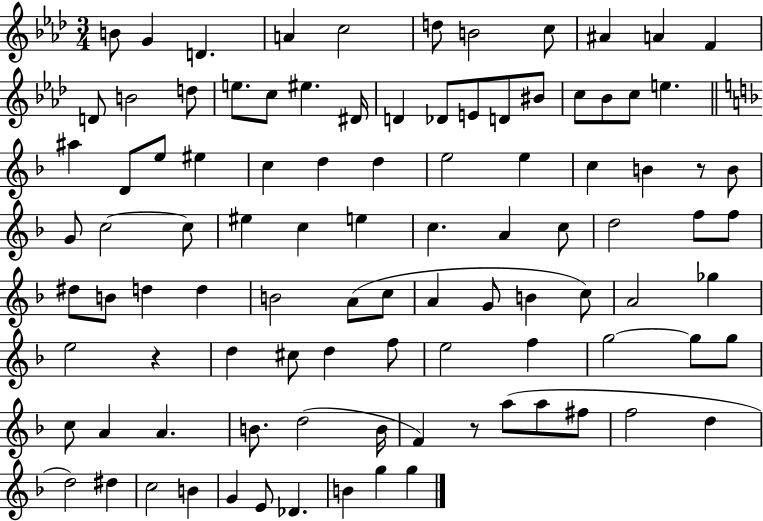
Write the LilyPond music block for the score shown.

{
  \clef treble
  \numericTimeSignature
  \time 3/4
  \key aes \major
  b'8 g'4 d'4. | a'4 c''2 | d''8 b'2 c''8 | ais'4 a'4 f'4 | \break d'8 b'2 d''8 | e''8. c''8 eis''4. dis'16 | d'4 des'8 e'8 d'8 bis'8 | c''8 bes'8 c''8 e''4. | \break \bar "||" \break \key f \major ais''4 d'8 e''8 eis''4 | c''4 d''4 d''4 | e''2 e''4 | c''4 b'4 r8 b'8 | \break g'8 c''2~ c''8 | eis''4 c''4 e''4 | c''4. a'4 c''8 | d''2 f''8 f''8 | \break dis''8 b'8 d''4 d''4 | b'2 a'8( c''8 | a'4 g'8 b'4 c''8) | a'2 ges''4 | \break e''2 r4 | d''4 cis''8 d''4 f''8 | e''2 f''4 | g''2~ g''8 g''8 | \break c''8 a'4 a'4. | b'8. d''2( b'16 | f'4) r8 a''8( a''8 fis''8 | f''2 d''4 | \break d''2) dis''4 | c''2 b'4 | g'4 e'8 des'4. | b'4 g''4 g''4 | \break \bar "|."
}